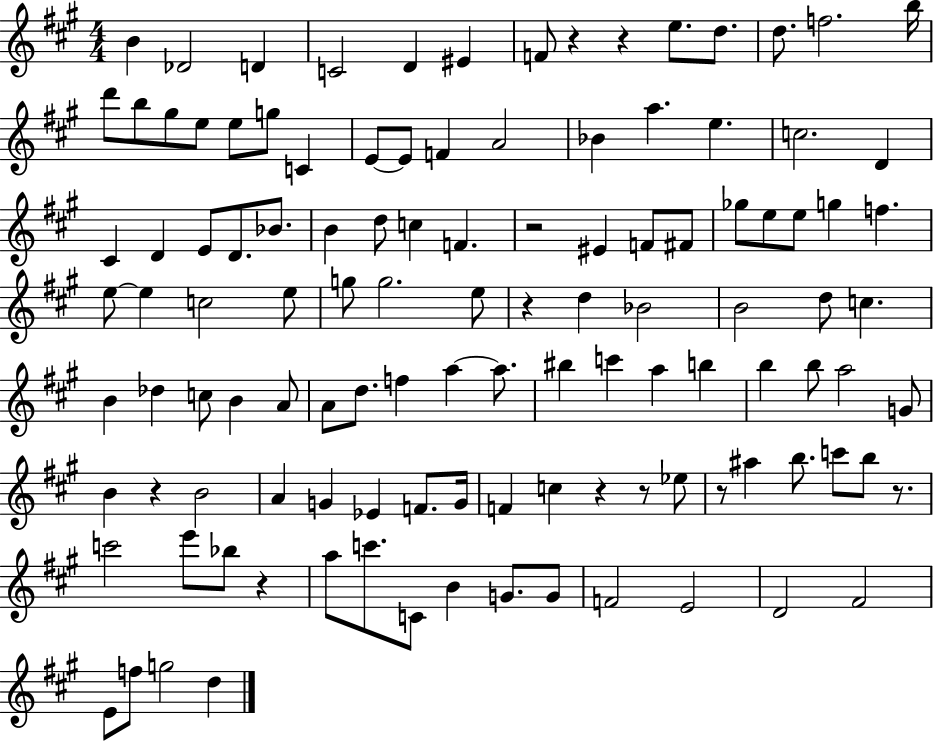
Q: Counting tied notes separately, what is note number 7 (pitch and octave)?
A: F4